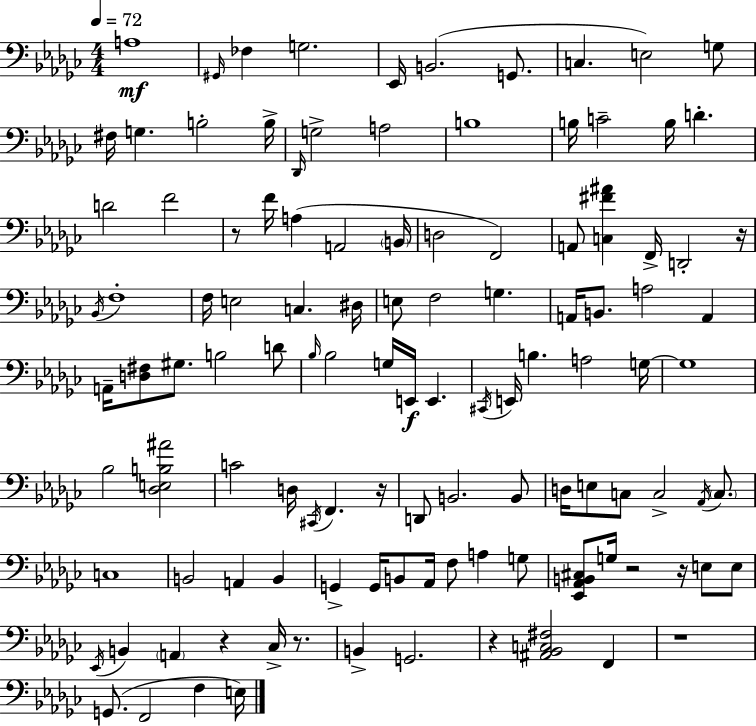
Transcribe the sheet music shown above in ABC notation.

X:1
T:
M:4/4
L:1/8
Q:1/4=72
K:Ebm clef=bass
!mf!=A,8 | {^G,,/2} _F,2 =G,6 | E,,/2 (=B,,6 =G,,3/2 | =C,3 =E,4) =G, |
^F,/2 =G,3 .=B,4 !accent!=B,/2 | {D,,/2} !accent!=G,4 =A,4 | =B,8 | =B,/2 !tenuto!=C4 =B,/2 .=D3 |
=D4 F4 | z F/2 (=A,2 =A,,4 =B,,/2 | =D,4 F,,4) | =A,, [=C,^F^A]2 !accent!=F,,/2 .=D,,4 z/2 |
{/B,,/2} .F,8 | F,/2 =E,4 =C,3 ^D,/2 | =E, F,4 =G,3 | =A,,/2 =B,,3/2 =A,4 =A,,2 |
!tenuto!=A,,/2 [=D,^F,] ^G,3/2 =B,4 =D | {B,/2} B,4 =G,/2 !f!=E,,/2 =E,,3 | {/^C,,/2} =E,,/2 =B,3 =A,4 =G,/2- | =G,8 |
B,4 [D,=E,=B,^A]4 | =C4 =D,/2 {/^C,,/2} F,,3 z/2 | =D,, =B,,6 =B,, | =D,/2 =E, =C, !accent!=C,4 {/A,,/2} =C,3/2 |
=C,8 | =B,,4 =A,,2 =B,,2 | !accent!=G,,2 =G,,/2 =B,, A,,/2 F, =A,2 =G, | [E,,A,,=B,,^C,] =G,/2 z4 z/2 =E, =E, |
{/E,,/2} =B,,2 =A,,2 z2 !accent!C,/2 z3/2 | !accent!=B,,2 =G,,6 | z2 [^A,,B,,=C,^F,]4 =F,,2 | z8 |
(=G,,3/2 F,,4 F,2 =E,/2) |]